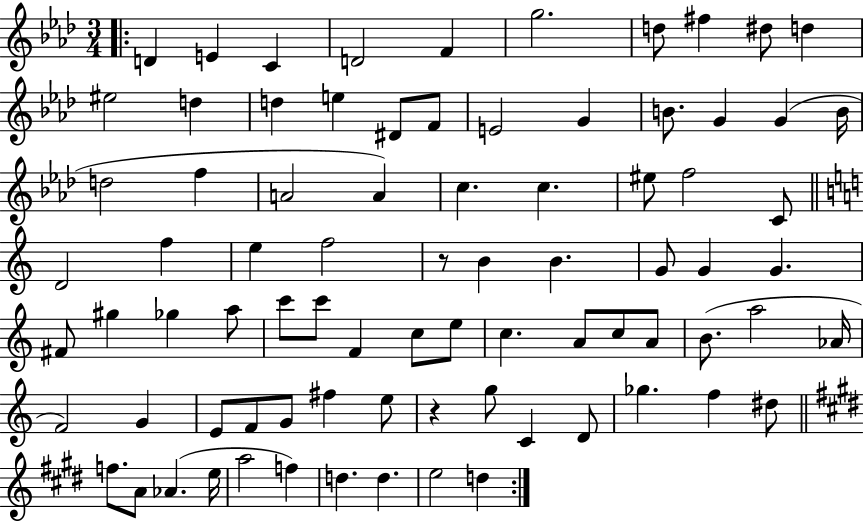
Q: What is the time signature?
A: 3/4